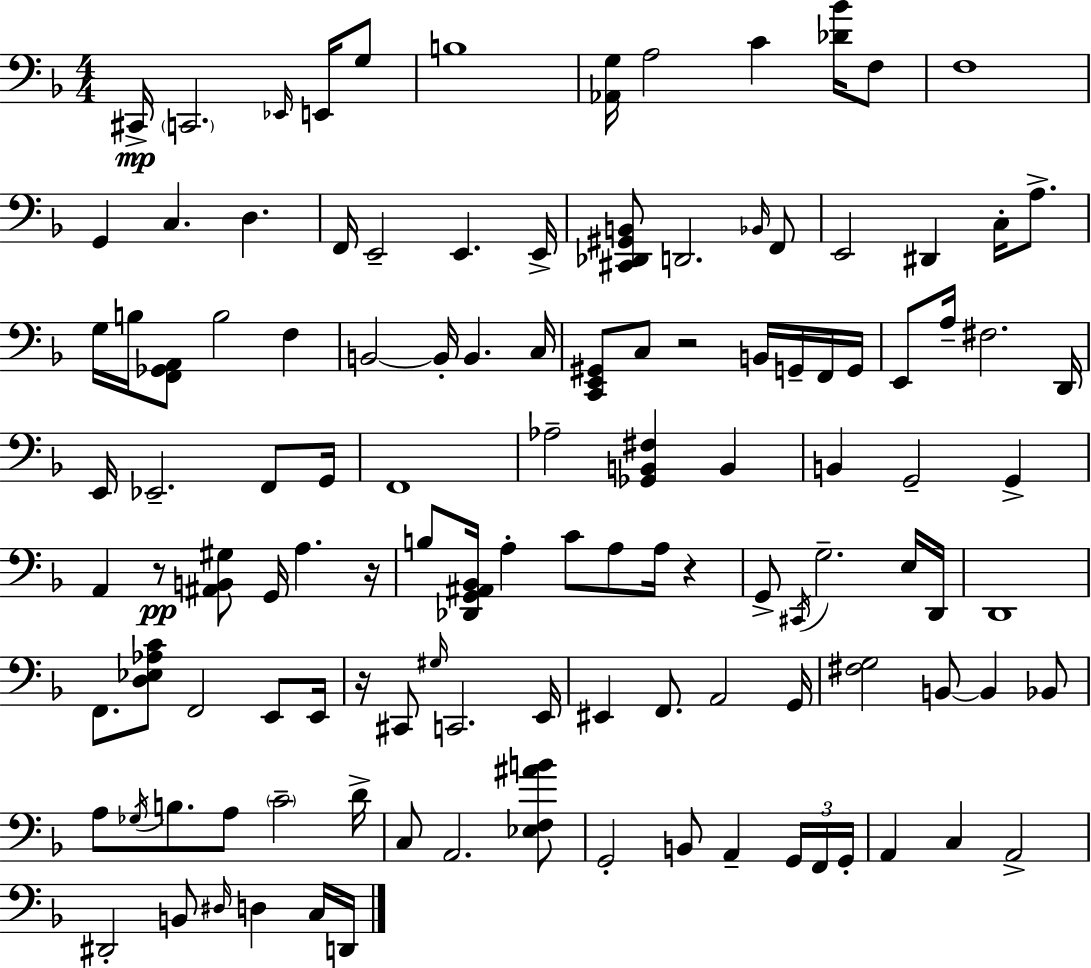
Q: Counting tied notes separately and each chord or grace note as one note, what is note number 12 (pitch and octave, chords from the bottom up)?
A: F3